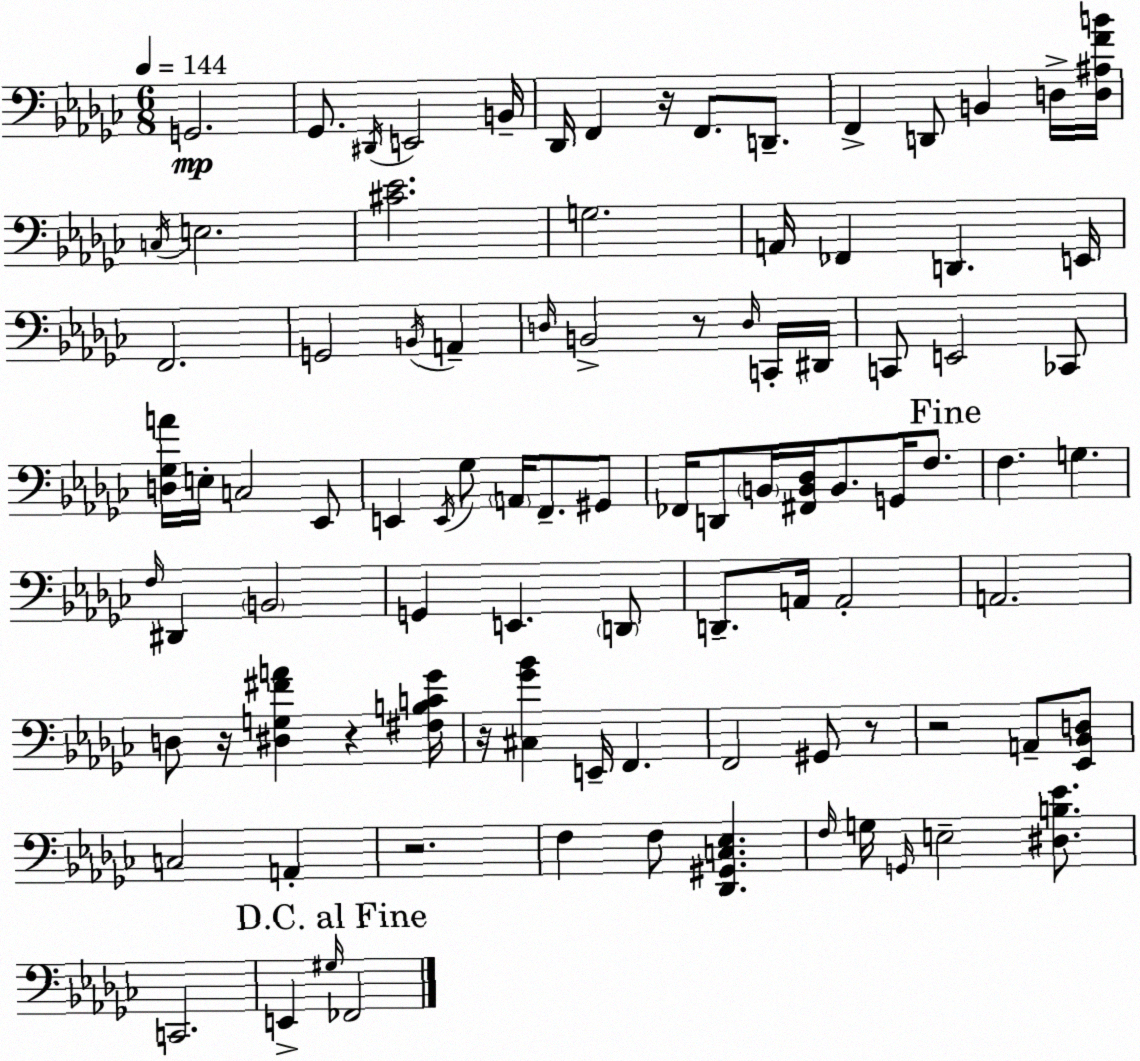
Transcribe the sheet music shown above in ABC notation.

X:1
T:
M:6/8
L:1/8
Q:1/4=144
K:Ebm clef=bass
!mp!=G,,6 | G,,3/2 {/^D,,/2} =E,,4 !tenuto!=B,,/2 | D,,/2 F,,2 z/2 F,,3/2 !tenuto!=D,,3/2 | !accent!F,,2 =D,, =B,,2 !accent!=D,/2 [=D,^A,F=B]/2 |
{/=C,/2} =E,6 | [^CE]6 | =G,6 | =A,,/2 _F,,2 =D,,3 =E,,/2 |
F,,6 | =G,,4 {/=B,,/2} !tenuto!=A,,2 | {=D,/2} !accent!=B,,4 z {=D,/2} .=C,,/2 ^D,,/2 | =C,, =E,,4 _C,, |
[=D,G,=A]/2 .=E,/2 =C,4 _E,, | =E,,2 {/=E,,/2} G, =A,,/2 !tenuto!F,,3/2 ^G,, | _F,,/2 =D,, =B,,/2 [^F,,=B,,_D,]/2 =B,,3/2 =G,,/2 =F,3/2 "^Fine"| F,3 =G,3 |
{F,/2} ^D,,2 =B,,4 | =G,,2 =E,,3 =D,, | !tenuto!=D,,3/2 =A,,/2 .=A,,4 | =A,,6 |
=D, z/2 [^D,=G,^F=A]2 z2 [^F,=B,=C_G]/2 | z/2 [^C,GB]2 !tenuto!=E,,/2 F,,3 | F,,4 ^G,, z | z4 !tenuto!=A,, [E,,B,,=D,] |
=C,4 .=A,,2 | z6 | F,2 F, [D,,^G,,=C,E,]3 | {F,/2} =G,/2 {=G,,/2} !tenuto!=E,4 [^D,=B,_E]3/2 |
=C,,6 | !accent!=E,,2 {^G,/2} _F,,4 "^D.C. al Fine"|]